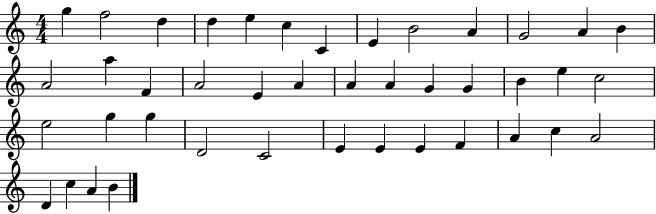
X:1
T:
M:4/4
L:1/8
K:C
g2 f4 d2 | d2 e2 c2 C2 | E2 B4 A2 | G4 A2 B2 |
A4 a2 F2 | A4 E2 A2 | A2 A2 G2 G2 | B2 e2 c4 |
e4 g2 g2 | D4 C4 | E2 E2 E2 F2 | A2 c2 A4 |
D2 c2 A2 B2 |]